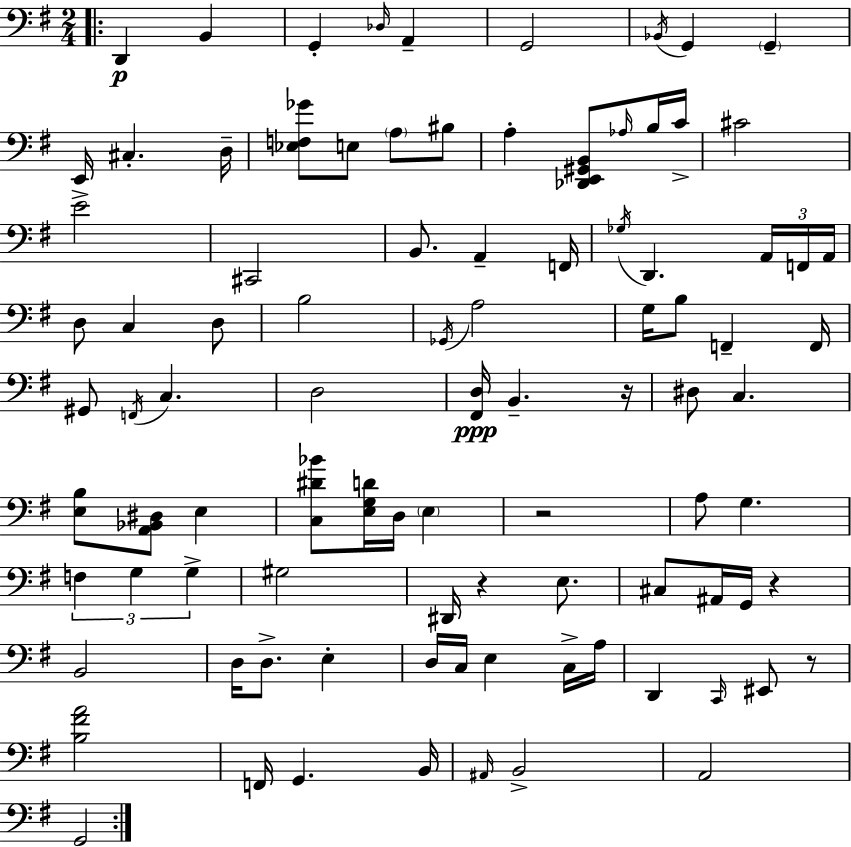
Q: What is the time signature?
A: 2/4